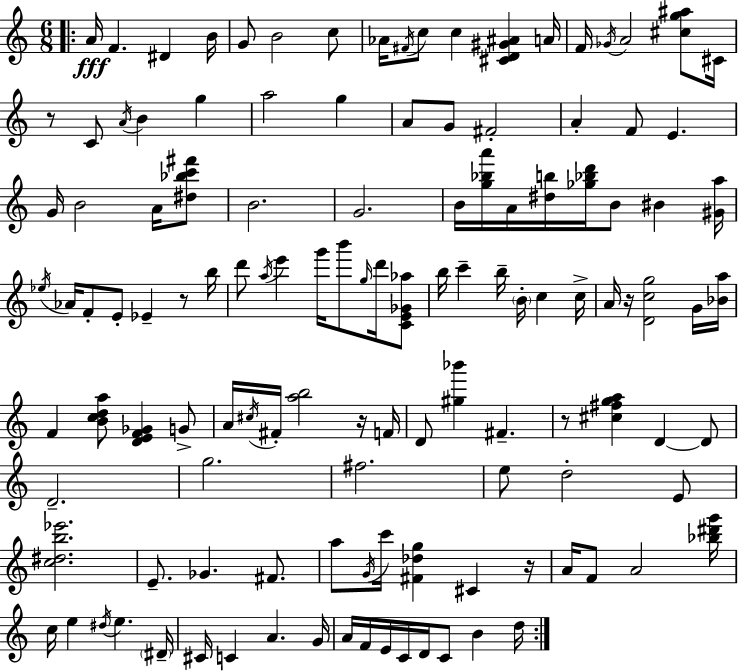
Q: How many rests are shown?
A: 6